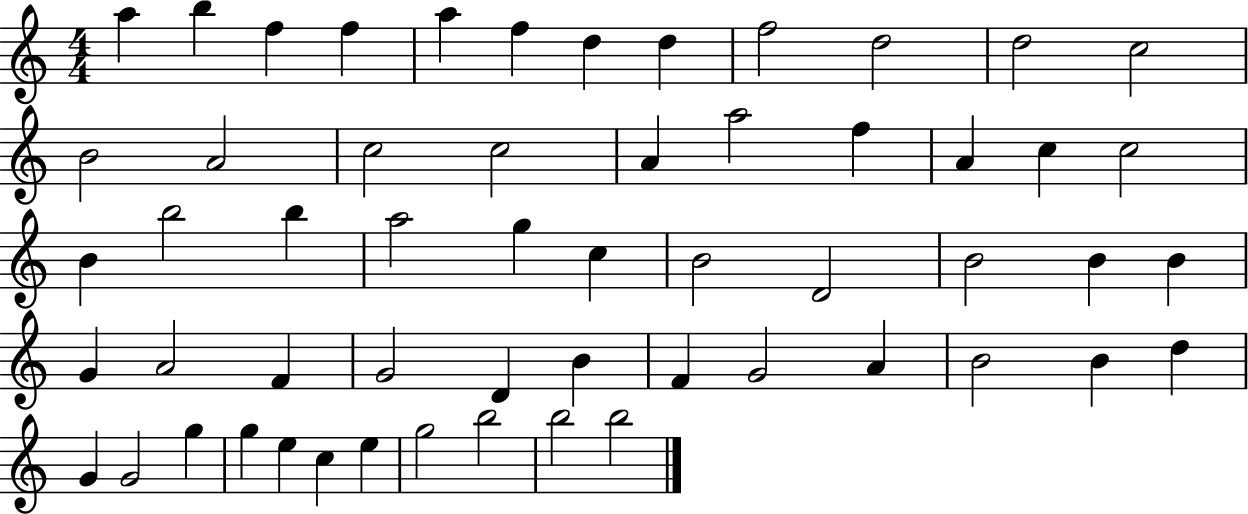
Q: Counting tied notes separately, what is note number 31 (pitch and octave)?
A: B4